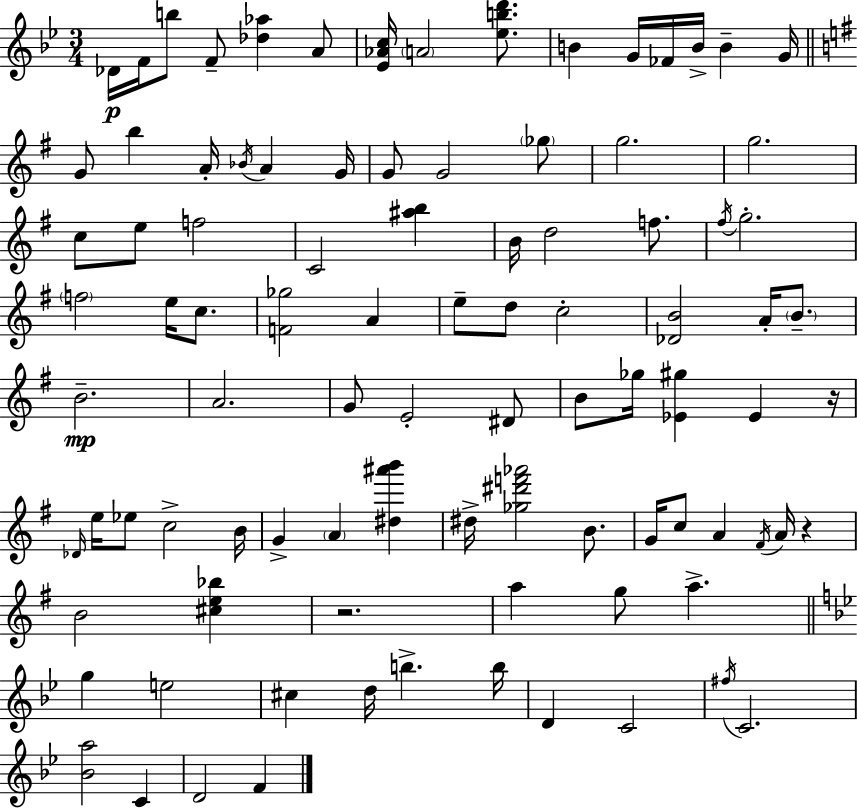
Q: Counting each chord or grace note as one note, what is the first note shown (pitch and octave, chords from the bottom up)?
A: Db4